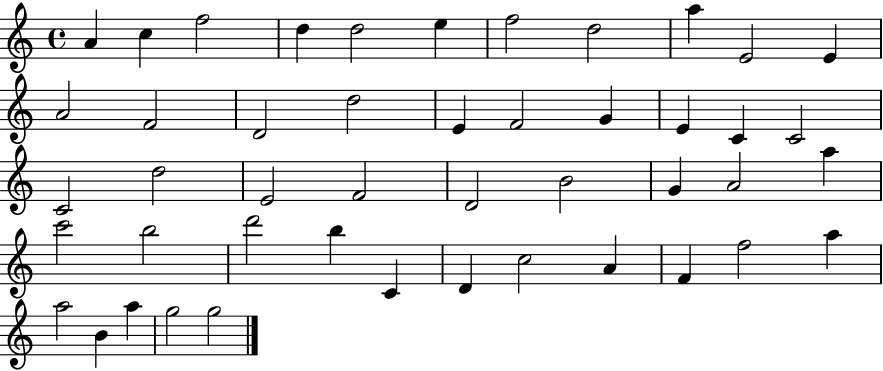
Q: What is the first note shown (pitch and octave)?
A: A4